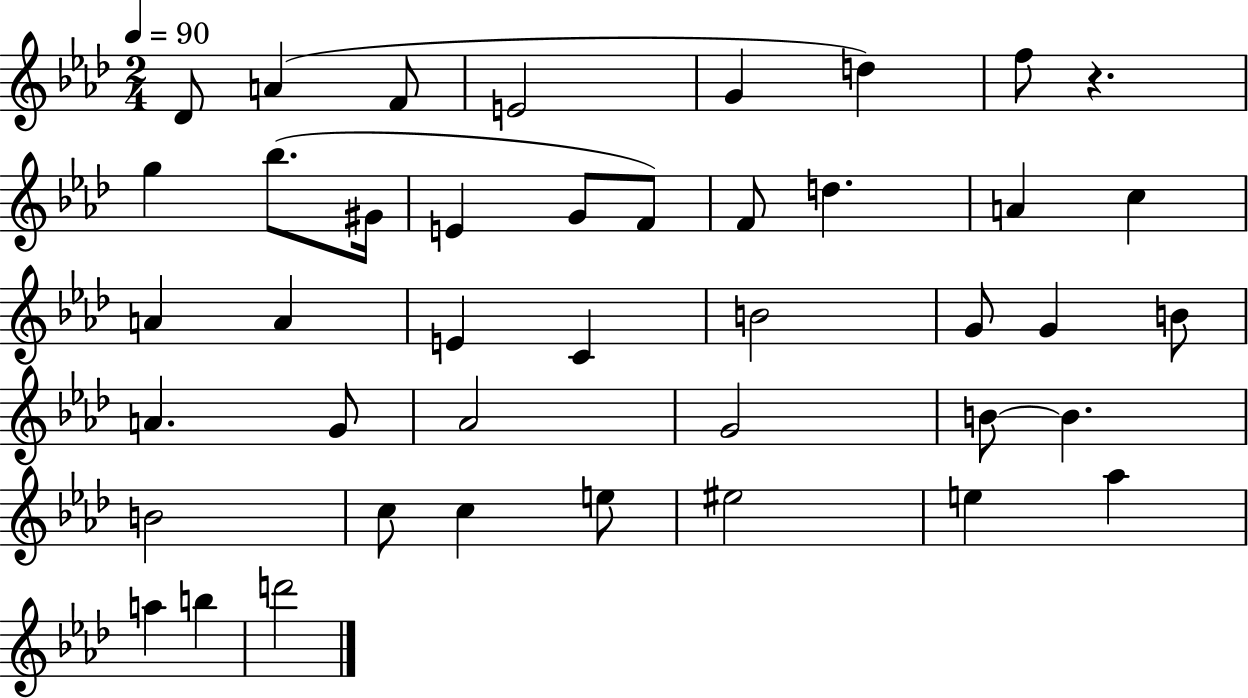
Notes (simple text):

Db4/e A4/q F4/e E4/h G4/q D5/q F5/e R/q. G5/q Bb5/e. G#4/s E4/q G4/e F4/e F4/e D5/q. A4/q C5/q A4/q A4/q E4/q C4/q B4/h G4/e G4/q B4/e A4/q. G4/e Ab4/h G4/h B4/e B4/q. B4/h C5/e C5/q E5/e E#5/h E5/q Ab5/q A5/q B5/q D6/h